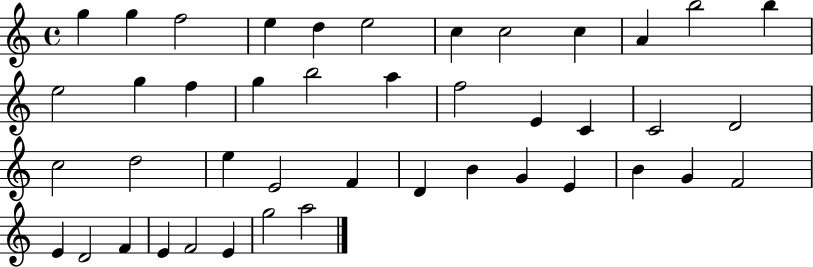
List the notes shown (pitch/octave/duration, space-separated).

G5/q G5/q F5/h E5/q D5/q E5/h C5/q C5/h C5/q A4/q B5/h B5/q E5/h G5/q F5/q G5/q B5/h A5/q F5/h E4/q C4/q C4/h D4/h C5/h D5/h E5/q E4/h F4/q D4/q B4/q G4/q E4/q B4/q G4/q F4/h E4/q D4/h F4/q E4/q F4/h E4/q G5/h A5/h